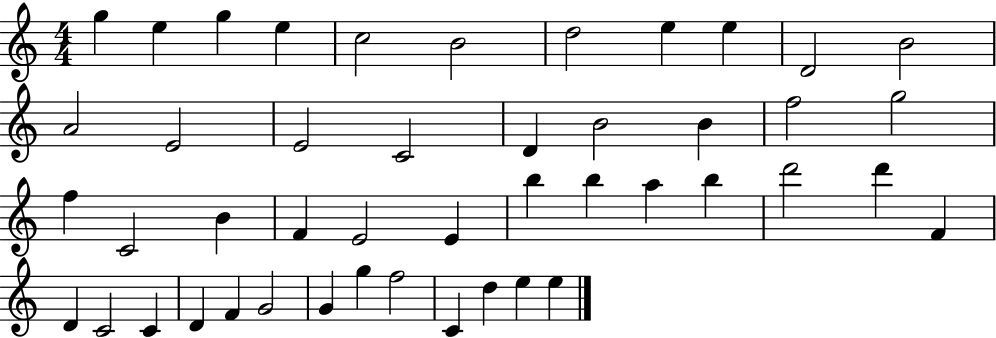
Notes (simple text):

G5/q E5/q G5/q E5/q C5/h B4/h D5/h E5/q E5/q D4/h B4/h A4/h E4/h E4/h C4/h D4/q B4/h B4/q F5/h G5/h F5/q C4/h B4/q F4/q E4/h E4/q B5/q B5/q A5/q B5/q D6/h D6/q F4/q D4/q C4/h C4/q D4/q F4/q G4/h G4/q G5/q F5/h C4/q D5/q E5/q E5/q